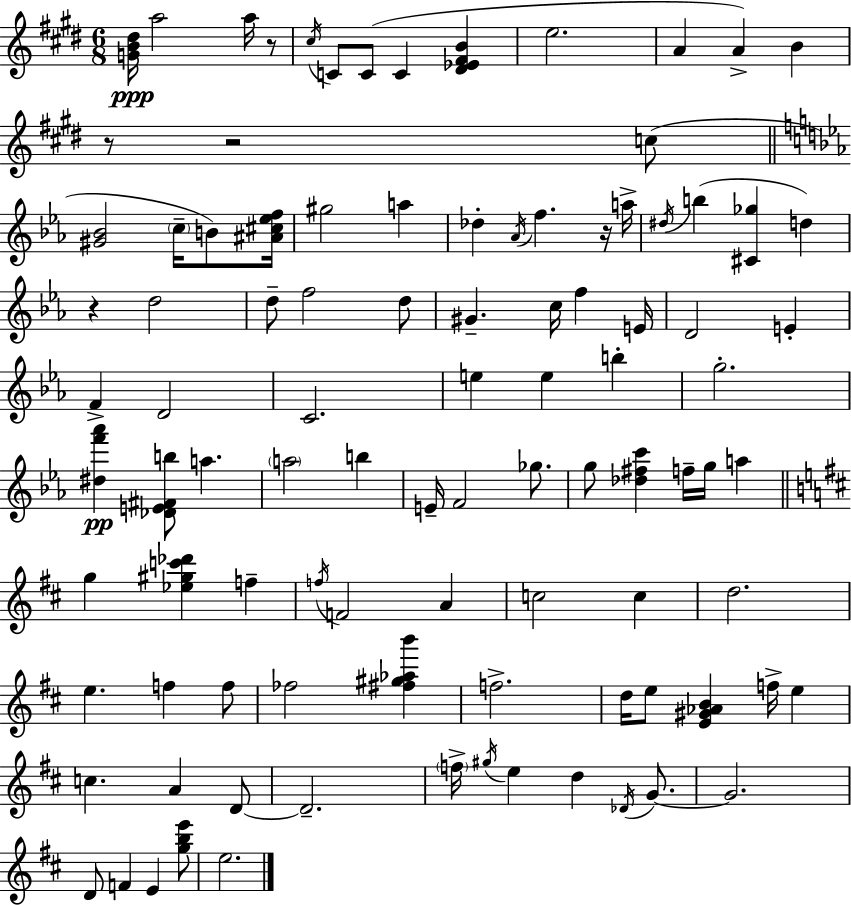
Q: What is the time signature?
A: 6/8